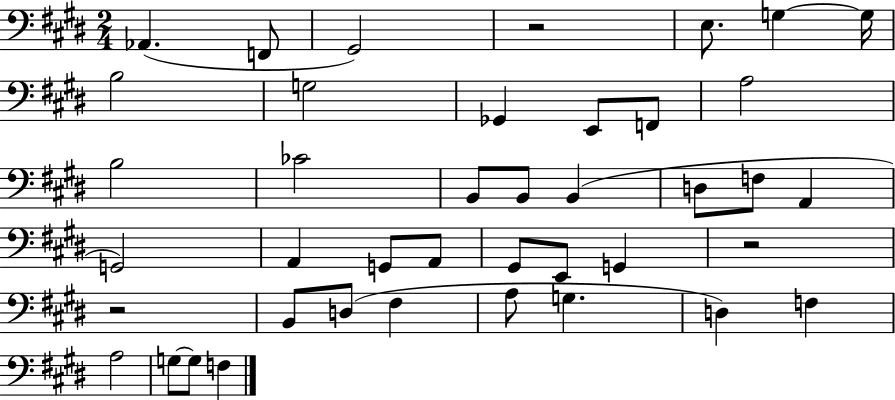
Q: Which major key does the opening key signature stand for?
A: E major